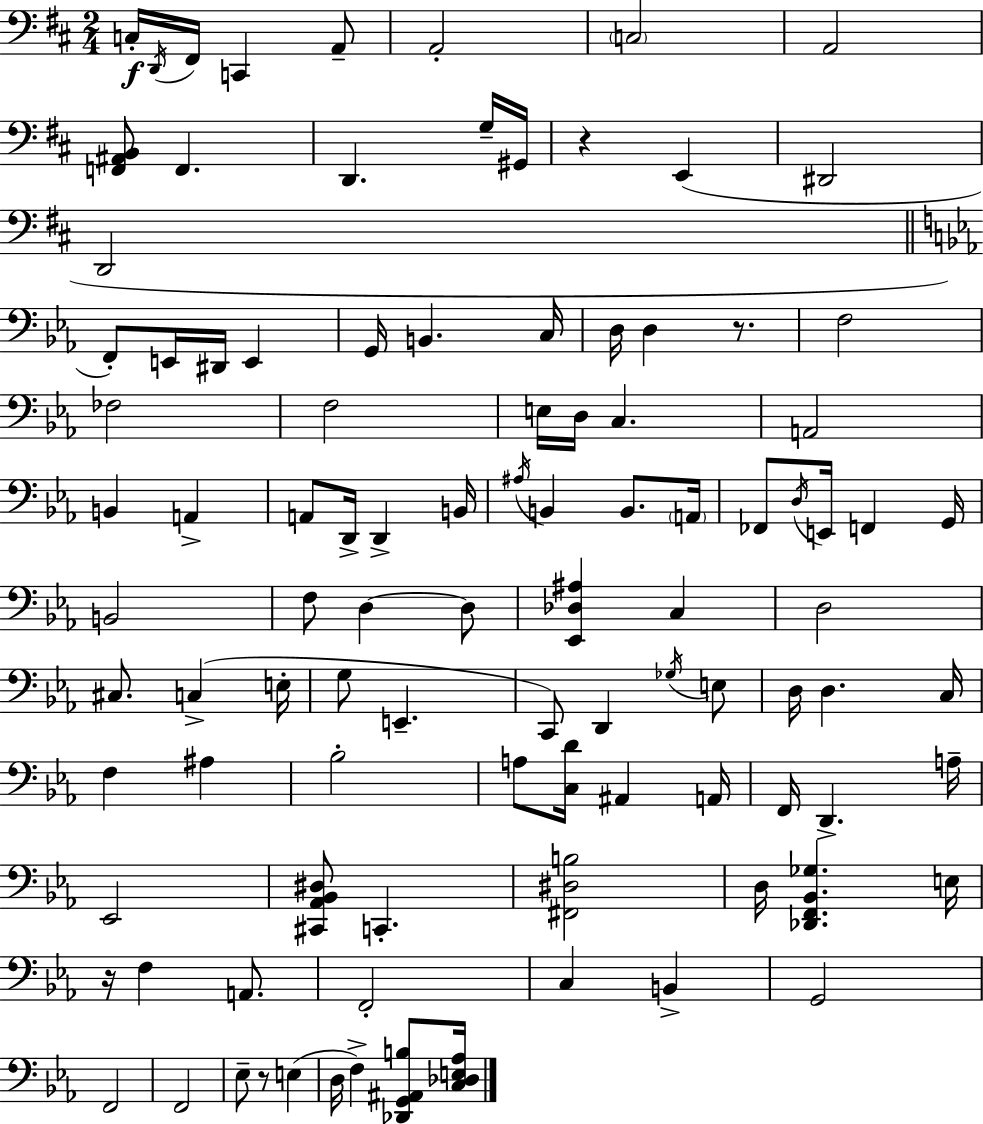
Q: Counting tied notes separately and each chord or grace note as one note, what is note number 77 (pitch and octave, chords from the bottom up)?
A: Eb2